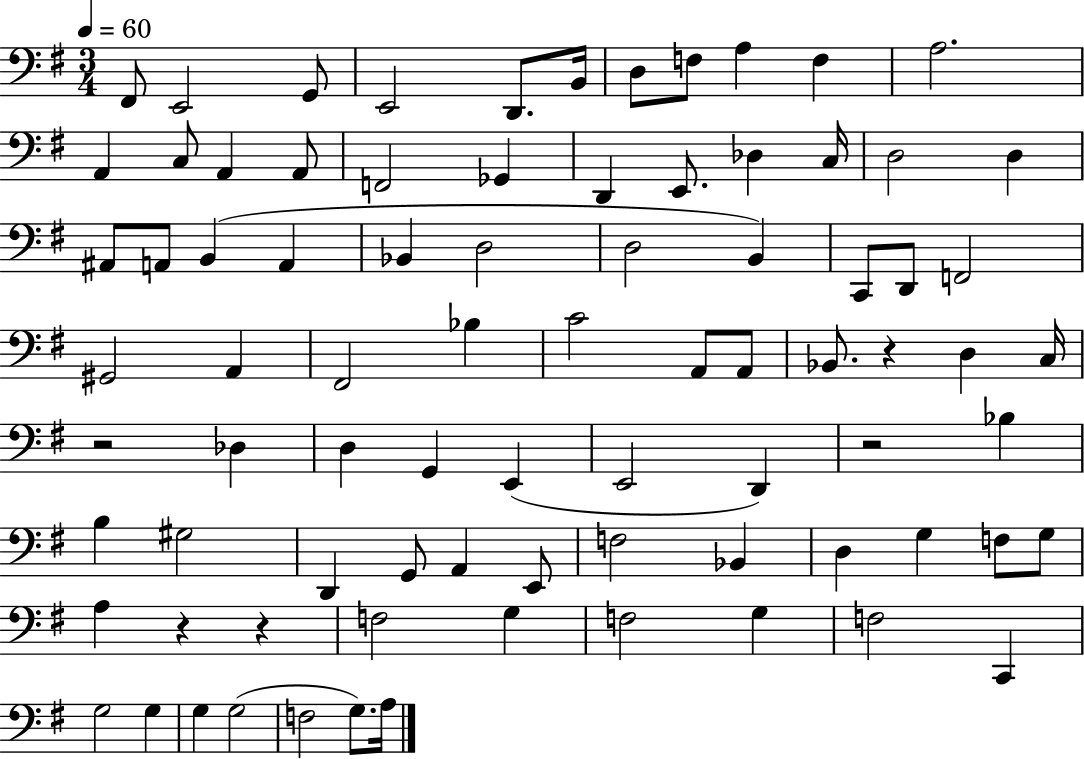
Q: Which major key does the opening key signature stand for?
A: G major